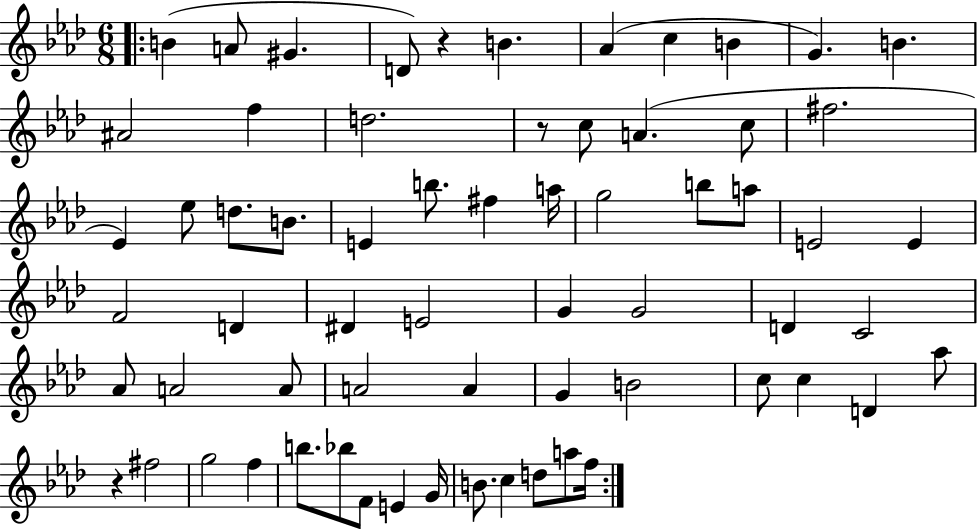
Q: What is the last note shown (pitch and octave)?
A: F5